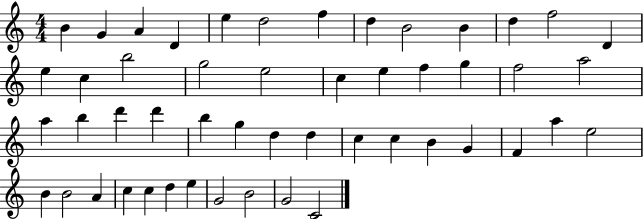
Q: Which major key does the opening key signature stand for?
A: C major